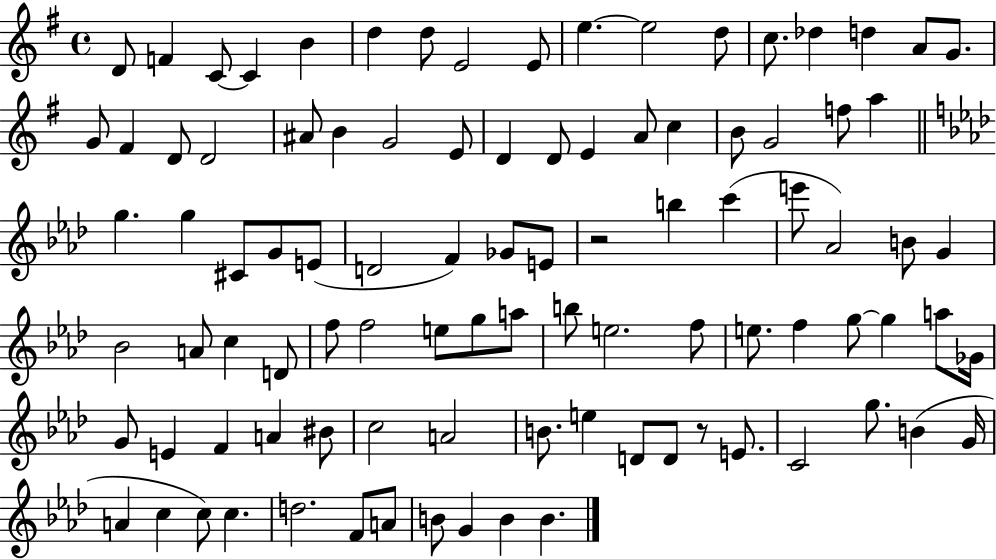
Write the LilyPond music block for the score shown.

{
  \clef treble
  \time 4/4
  \defaultTimeSignature
  \key g \major
  d'8 f'4 c'8~ c'4 b'4 | d''4 d''8 e'2 e'8 | e''4.~ e''2 d''8 | c''8. des''4 d''4 a'8 g'8. | \break g'8 fis'4 d'8 d'2 | ais'8 b'4 g'2 e'8 | d'4 d'8 e'4 a'8 c''4 | b'8 g'2 f''8 a''4 | \break \bar "||" \break \key f \minor g''4. g''4 cis'8 g'8 e'8( | d'2 f'4) ges'8 e'8 | r2 b''4 c'''4( | e'''8 aes'2) b'8 g'4 | \break bes'2 a'8 c''4 d'8 | f''8 f''2 e''8 g''8 a''8 | b''8 e''2. f''8 | e''8. f''4 g''8~ g''4 a''8 ges'16 | \break g'8 e'4 f'4 a'4 bis'8 | c''2 a'2 | b'8. e''4 d'8 d'8 r8 e'8. | c'2 g''8. b'4( g'16 | \break a'4 c''4 c''8) c''4. | d''2. f'8 a'8 | b'8 g'4 b'4 b'4. | \bar "|."
}